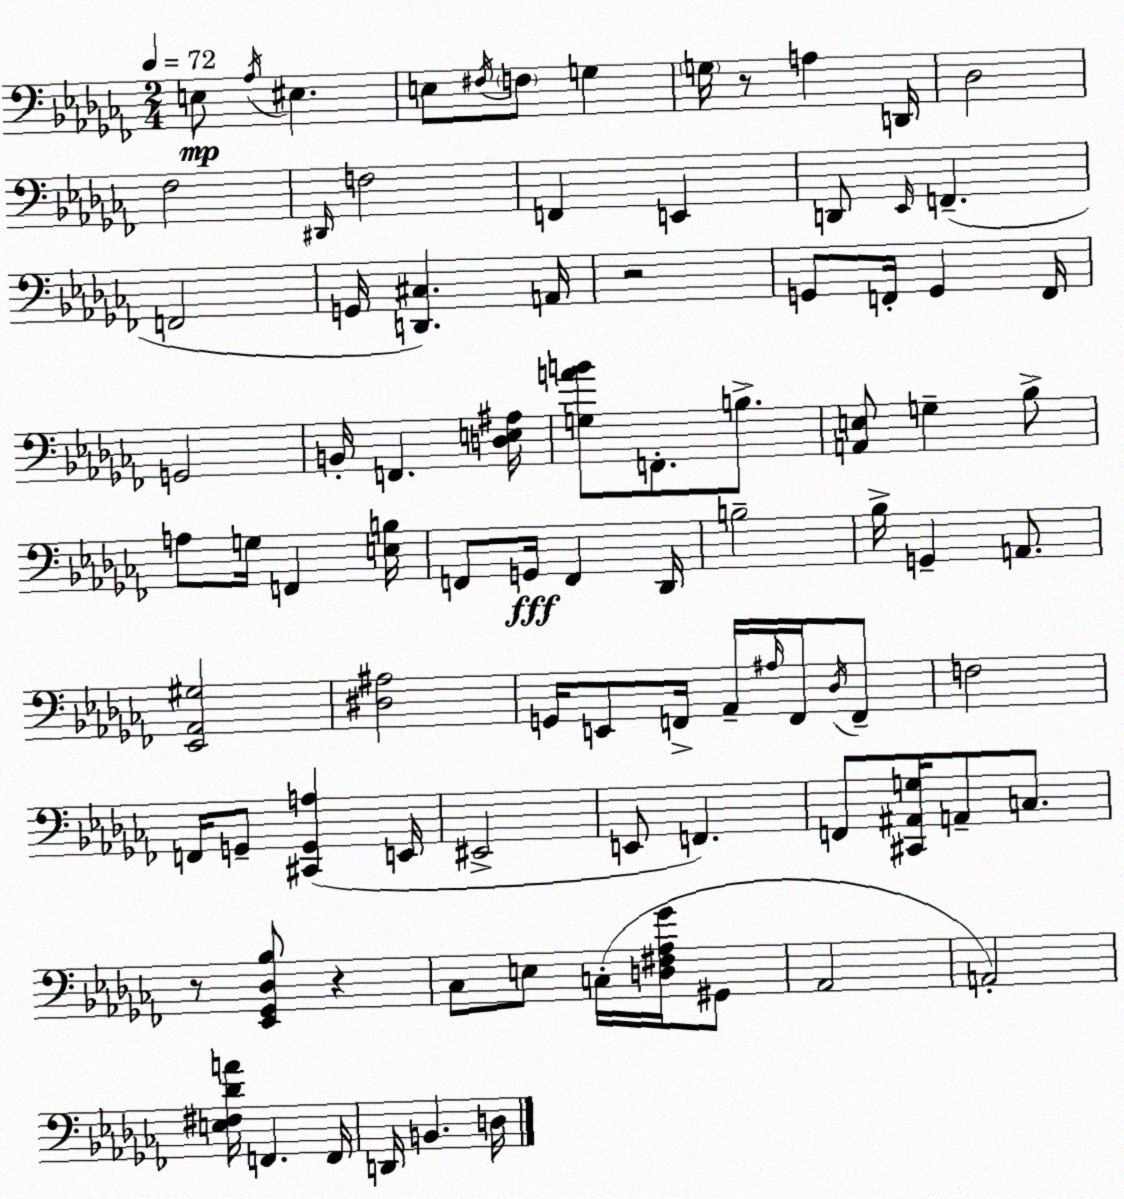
X:1
T:
M:2/4
L:1/8
Q:1/4=72
K:Abm clef=bass
!mp!=E, {/A,/2} ^E,3 | =E, {/^F,/2} =F, =G,2 | =G,/2 z =A,2 =D,,/2 | D,4 |
F,4 | {^D,,/2} =F,4 | =F,,2 =E,,2 | =D,, {E,,/2} (!tenuto!=F,,3 |
=F,,4 | =G,,/2 [=D,,^C,]3) =A,,/2 | z4 | =G,, .=F,,/2 =G,,2 =F,,/2 |
=G,,4 | .=B,,/2 =F,,3 [=D,=E,^A,]/2 | [=G,=A=B] .=F,,3/2 !accent!=B,3/2 | [=A,,=E,] !tenuto!=G,2 !accent!B, |
=A, =G,/2 =F,,2 [=E,=B,]/2 | =F,, !fff!=G,,/2 =F,,2 D,,/2 | !tenuto!=B,4 | !accent!B,/2 !tenuto!=G,,2 =A,,3/2 |
[E,,A,,^G,]4 | [^D,^A,]4 | =G,,/2 =E,, !accent!=F,,/2 !tenuto!A,,/2 {^A,/2} =F,,/2 {/D,/2} !tenuto!=F,, | =F,4 |
=F,,/2 !tenuto!=G,, ([^C,,=G,,=A,]2 =E,,/2 | !accent!^E,,4 | =E,, =F,,3) | =F,, [^C,,^A,,=G,]/2 !tenuto!=A,, =C,3/2 |
z [E,,G,,D,B,] z2 | C, =E, (.=C,/2 [=D,^F,A,G]/2 ^G,, | A,,4 | .=A,,4) |
[=E,^F,D=A]/2 =F,,3 =F,,/2 | =D,,/2 =B,,3 =D,/2 |]